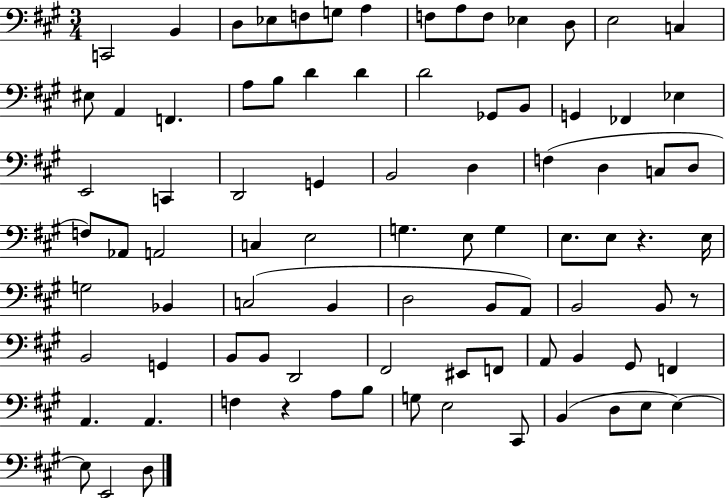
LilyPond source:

{
  \clef bass
  \numericTimeSignature
  \time 3/4
  \key a \major
  c,2 b,4 | d8 ees8 f8 g8 a4 | f8 a8 f8 ees4 d8 | e2 c4 | \break eis8 a,4 f,4. | a8 b8 d'4 d'4 | d'2 ges,8 b,8 | g,4 fes,4 ees4 | \break e,2 c,4 | d,2 g,4 | b,2 d4 | f4( d4 c8 d8 | \break f8) aes,8 a,2 | c4 e2 | g4. e8 g4 | e8. e8 r4. e16 | \break g2 bes,4 | c2( b,4 | d2 b,8 a,8) | b,2 b,8 r8 | \break b,2 g,4 | b,8 b,8 d,2 | fis,2 eis,8 f,8 | a,8 b,4 gis,8 f,4 | \break a,4. a,4. | f4 r4 a8 b8 | g8 e2 cis,8 | b,4( d8 e8 e4~) | \break e8 e,2 d8 | \bar "|."
}